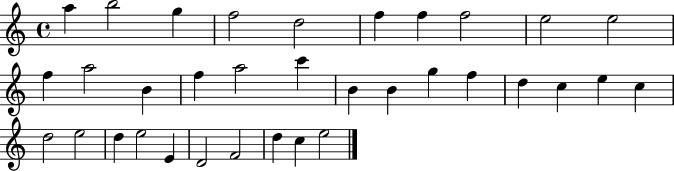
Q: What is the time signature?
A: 4/4